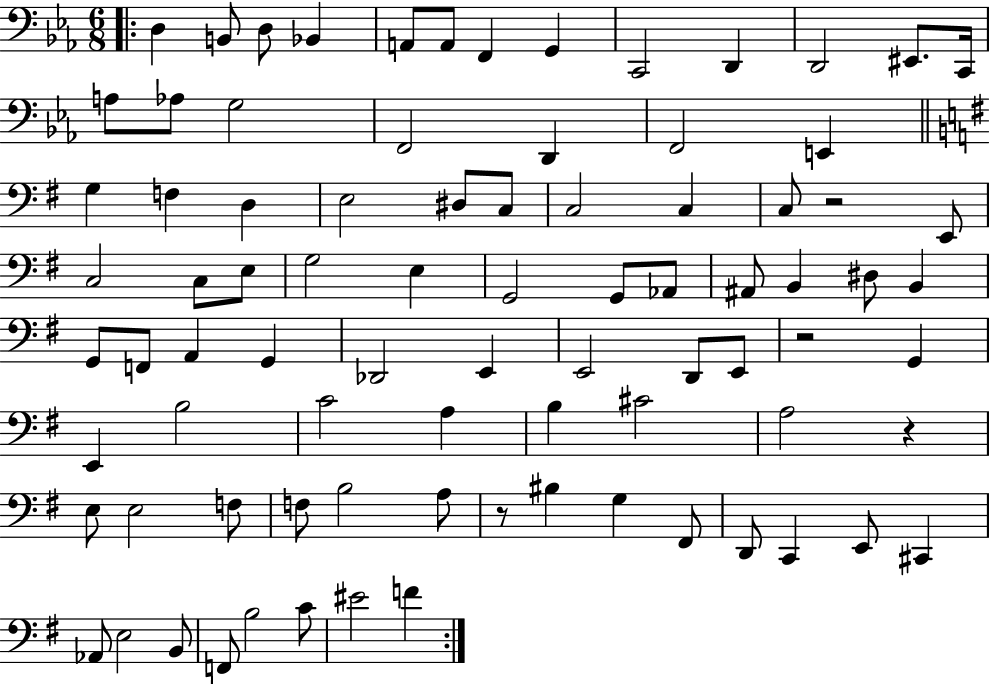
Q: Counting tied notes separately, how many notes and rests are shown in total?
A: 84